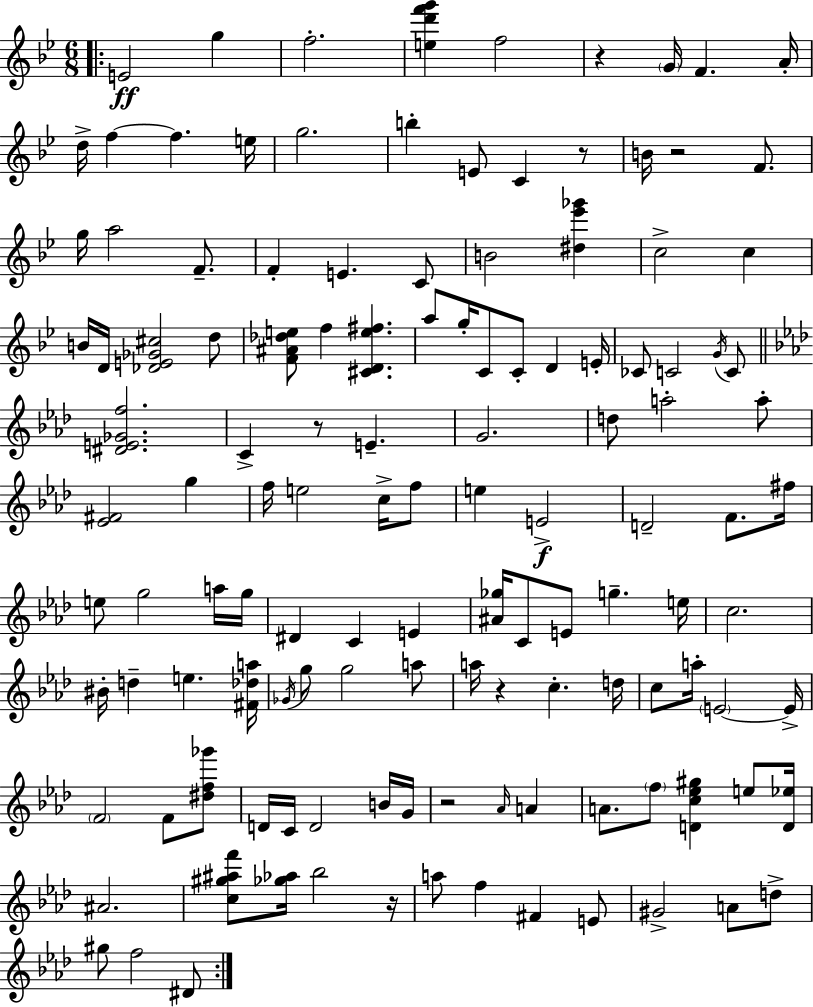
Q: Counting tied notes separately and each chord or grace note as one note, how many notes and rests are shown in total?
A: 127